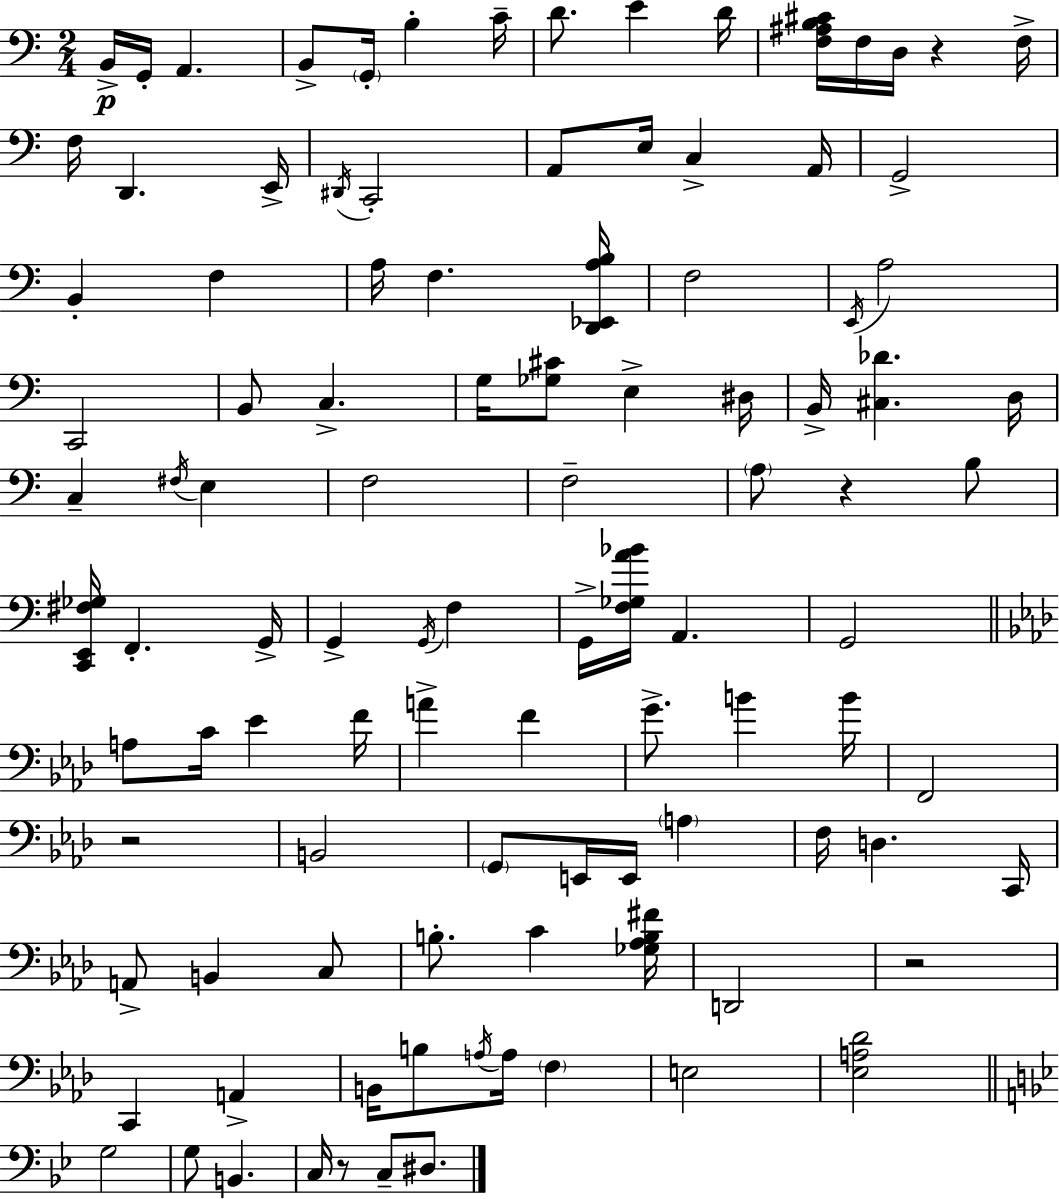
B2/s G2/s A2/q. B2/e G2/s B3/q C4/s D4/e. E4/q D4/s [F3,A#3,B3,C#4]/s F3/s D3/s R/q F3/s F3/s D2/q. E2/s {D#2/s} C2/h A2/e E3/s C3/q A2/s G2/h B2/q F3/q A3/s F3/q. [D2,Eb2,A3,B3]/s F3/h {E2/s} A3/h C2/h B2/e C3/q. G3/s [Gb3,C#4]/e E3/q D#3/s B2/s [C#3,Db4]/q. D3/s C3/q {F#3/s} E3/q F3/h F3/h A3/e R/q B3/e [C2,E2,F#3,Gb3]/s F2/q. G2/s G2/q {G2/s} F3/q G2/s [F3,Gb3,A4,Bb4]/s A2/q. G2/h A3/e C4/s Eb4/q F4/s A4/q F4/q G4/e. B4/q B4/s F2/h R/h B2/h G2/e E2/s E2/s A3/q F3/s D3/q. C2/s A2/e B2/q C3/e B3/e. C4/q [Gb3,Ab3,B3,F#4]/s D2/h R/h C2/q A2/q B2/s B3/e {A3/s} A3/s F3/q E3/h [Eb3,A3,Db4]/h G3/h G3/e B2/q. C3/s R/e C3/e D#3/e.